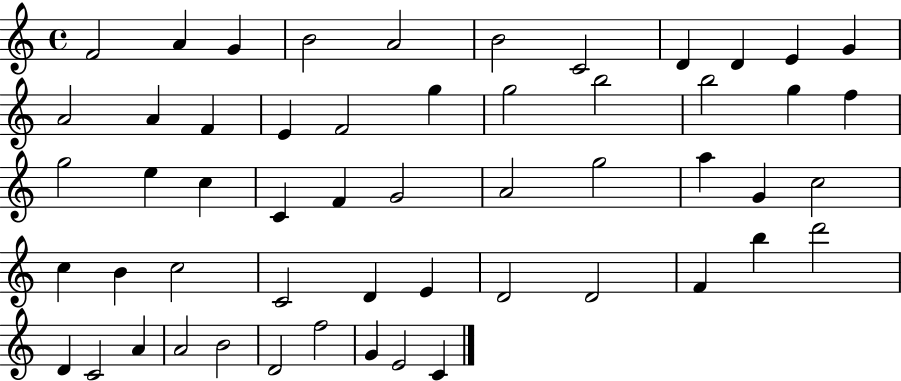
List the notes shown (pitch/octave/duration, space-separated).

F4/h A4/q G4/q B4/h A4/h B4/h C4/h D4/q D4/q E4/q G4/q A4/h A4/q F4/q E4/q F4/h G5/q G5/h B5/h B5/h G5/q F5/q G5/h E5/q C5/q C4/q F4/q G4/h A4/h G5/h A5/q G4/q C5/h C5/q B4/q C5/h C4/h D4/q E4/q D4/h D4/h F4/q B5/q D6/h D4/q C4/h A4/q A4/h B4/h D4/h F5/h G4/q E4/h C4/q